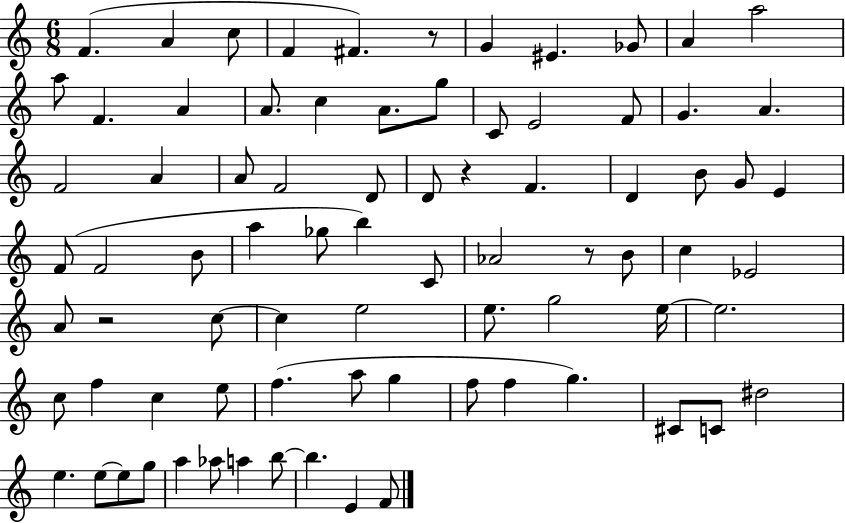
F4/q. A4/q C5/e F4/q F#4/q. R/e G4/q E#4/q. Gb4/e A4/q A5/h A5/e F4/q. A4/q A4/e. C5/q A4/e. G5/e C4/e E4/h F4/e G4/q. A4/q. F4/h A4/q A4/e F4/h D4/e D4/e R/q F4/q. D4/q B4/e G4/e E4/q F4/e F4/h B4/e A5/q Gb5/e B5/q C4/e Ab4/h R/e B4/e C5/q Eb4/h A4/e R/h C5/e C5/q E5/h E5/e. G5/h E5/s E5/h. C5/e F5/q C5/q E5/e F5/q. A5/e G5/q F5/e F5/q G5/q. C#4/e C4/e D#5/h E5/q. E5/e E5/e G5/e A5/q Ab5/e A5/q B5/e B5/q. E4/q F4/e